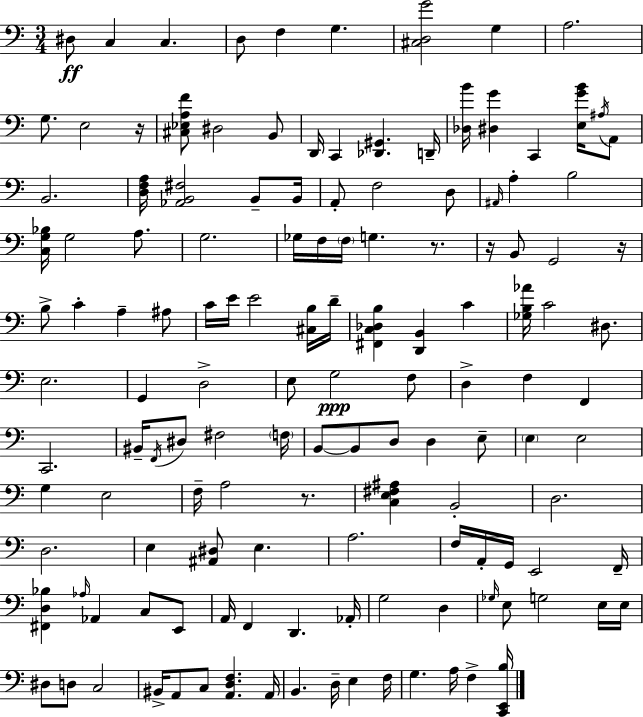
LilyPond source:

{
  \clef bass
  \numericTimeSignature
  \time 3/4
  \key a \minor
  dis8\ff c4 c4. | d8 f4 g4. | <cis d g'>2 g4 | a2. | \break g8. e2 r16 | <cis ees a f'>8 dis2 b,8 | d,16 c,4 <des, gis,>4. d,16-- | <des b'>16 <dis g'>4 c,4 <e g' b'>16 \acciaccatura { ais16 } a,8 | \break b,2. | <d f a>16 <aes, b, fis>2 b,8-- b,16 | a,8-. f2 d8 | \grace { ais,16 } a4-. b2 | \break <c g bes>16 g2 a8. | g2. | ges16 f16 \parenthesize f16 g4. r8. | r16 b,8 g,2 r16 | \break b8-> c'4-. a4-- ais8 | c'16 e'16 e'2 <cis b>16 d'16-- | <fis, c des b>4 <d, b,>4 c'4 | <ges b aes'>16 c'2 dis8. | \break e2. | g,4 d2-> | e8 g2\ppp f8 | d4-> f4 f,4 | \break c,2. | bis,16-- \acciaccatura { f,16 } dis8 fis2 \parenthesize f16 | b,8~ b,8 d8 d4 e8-- | \parenthesize e4 e2 | \break g4 e2 | f16-- a2 r8. | <c e fis ais>4 b,2-. | d2. | \break d2. | e4 <ais, dis>8 e4. | a2. | f16 a,16-. g,16 e,2 f,16-- | \break <fis, d bes>4 \grace { aes16 } aes,4 c8 e,8 | a,16 f,4 d,4. aes,16-. | g2 d4 | \grace { ges16 } e8 g2 e16 e16 | \break dis8 d8 c2 | bis,16-> a,8 c8 <a, d f>4. a,16 | b,4. d16-- e4 f16 | g4. a16 f4-> <c, e, b>16 | \break \bar "|."
}